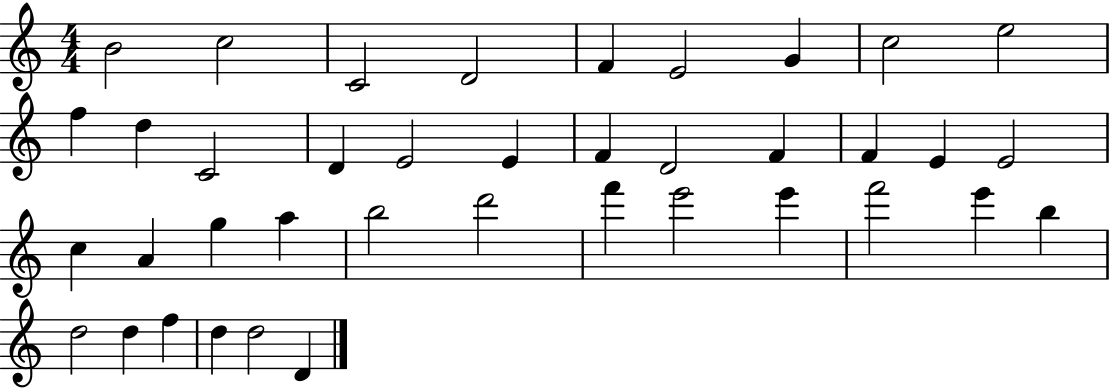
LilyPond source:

{
  \clef treble
  \numericTimeSignature
  \time 4/4
  \key c \major
  b'2 c''2 | c'2 d'2 | f'4 e'2 g'4 | c''2 e''2 | \break f''4 d''4 c'2 | d'4 e'2 e'4 | f'4 d'2 f'4 | f'4 e'4 e'2 | \break c''4 a'4 g''4 a''4 | b''2 d'''2 | f'''4 e'''2 e'''4 | f'''2 e'''4 b''4 | \break d''2 d''4 f''4 | d''4 d''2 d'4 | \bar "|."
}